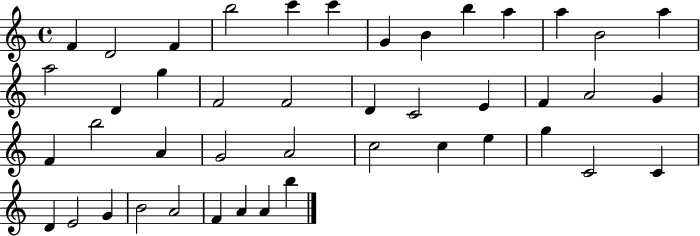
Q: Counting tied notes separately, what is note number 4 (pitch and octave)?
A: B5